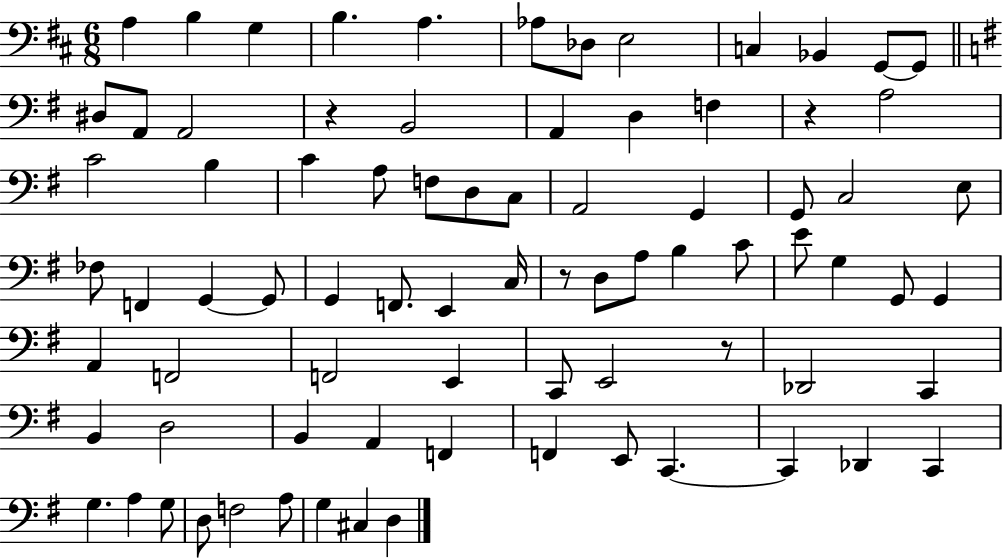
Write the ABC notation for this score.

X:1
T:
M:6/8
L:1/8
K:D clef=bass
A,2 B,2 G,2 | B,3 A,3 | _A, _D, E,4 | =C,2 _B,,2 G,,- G,, ||
K:G clef=bass
^D, A,, A,,4 | z2 B,,4 | A,,2 D,2 =F,2 | z2 A,4 |
C4 B,2 | C2 A, =F, D, C, | A,,4 G,,2 | G,, C,4 E, |
_F, =F,,2 G,,2- G,, | G,,2 =F,,3/2 E,,2 C,/2 | z D, A, B,2 C | E G,2 G,, G,,2 |
A,,2 =F,,4 | =F,,4 E,,2 | C,, E,,4 z | _D,,4 C,,2 |
B,,2 D,4 | B,,2 A,,2 =F,,2 | =F,,2 E,, C,,3- | C,,2 _D,,2 C,,2 |
G,3 A,2 G, | D, =F,4 A, | G,2 ^C,2 D,2 |]